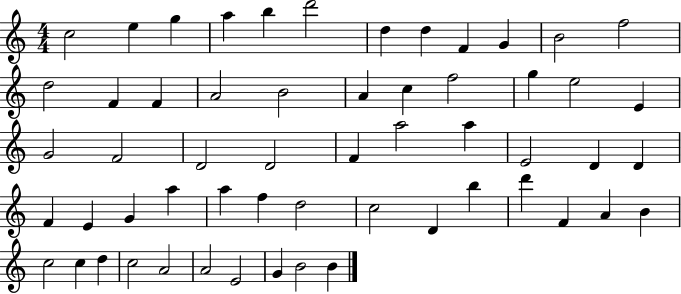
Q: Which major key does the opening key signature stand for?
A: C major